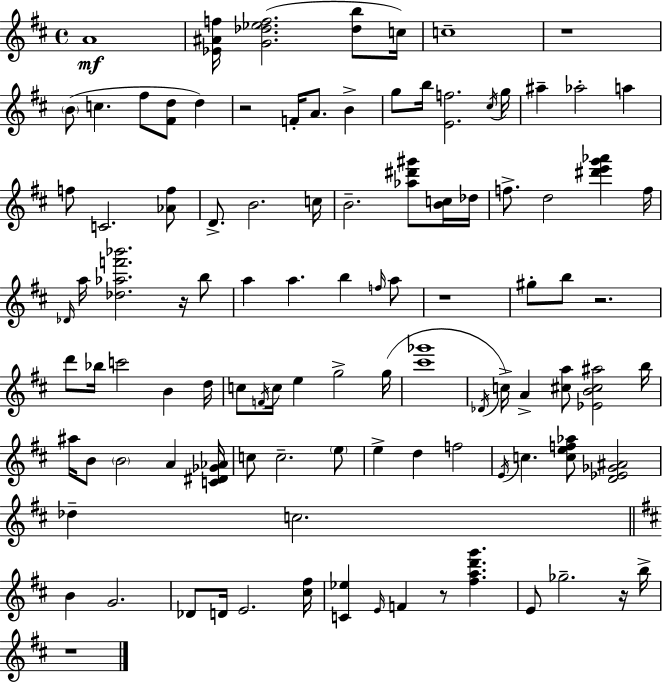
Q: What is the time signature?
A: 4/4